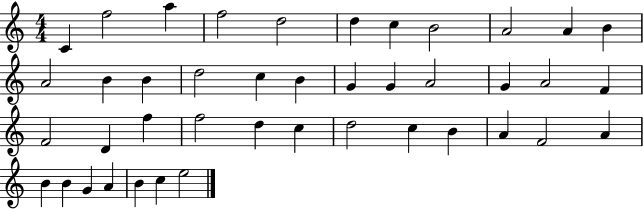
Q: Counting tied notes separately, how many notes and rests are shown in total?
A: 42